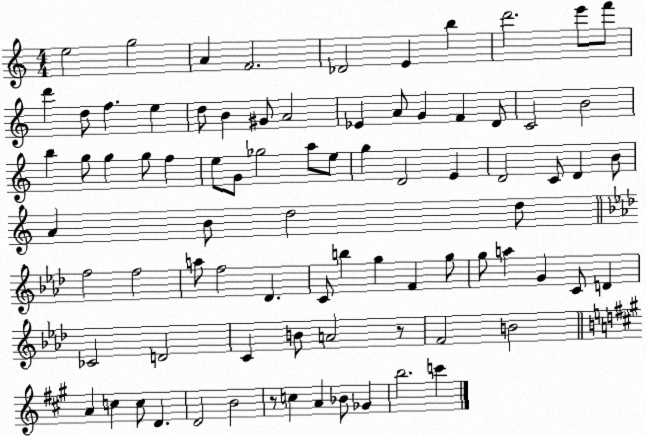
X:1
T:
M:4/4
L:1/8
K:C
e4 g4 | A2 F6 | _D4 E2 b2 | d'6 e' f' |
d'2 d f3 e2 | d B2 ^G A4 | _E2 A G2 F2 D | C4 B4 |
b2 g g2 g f2 | e G _g4 a e | g2 D4 E2 | D4 C D2 B |
A2 B d4 d ||
K:Ab
f4 f4 | =a f4 D3 | C =b2 g2 F2 g | g =a2 G2 C =D2 |
_C4 =D4 | C2 =B =A4 z | F4 =B4 ||
K:A
A2 =c2 =c D3 | D4 B4 | z =c2 A2 _B _G2 | b6 =c'2 |]